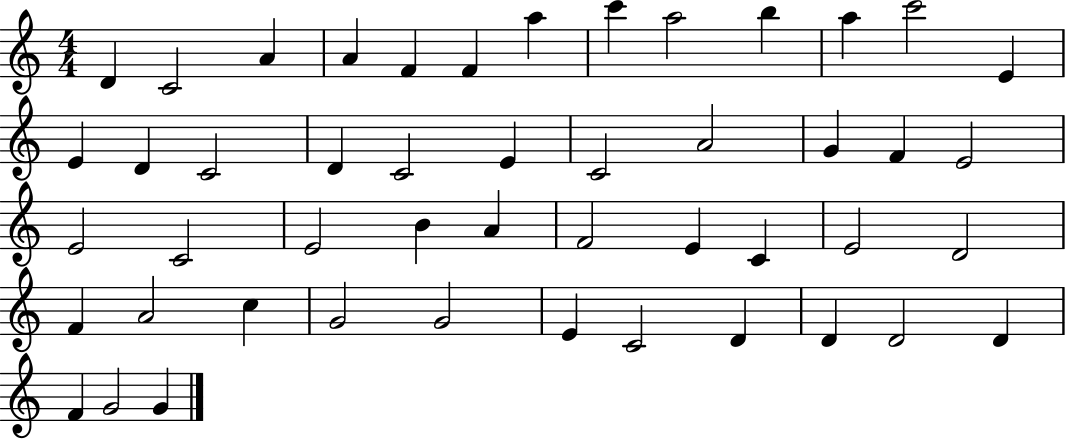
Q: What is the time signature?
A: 4/4